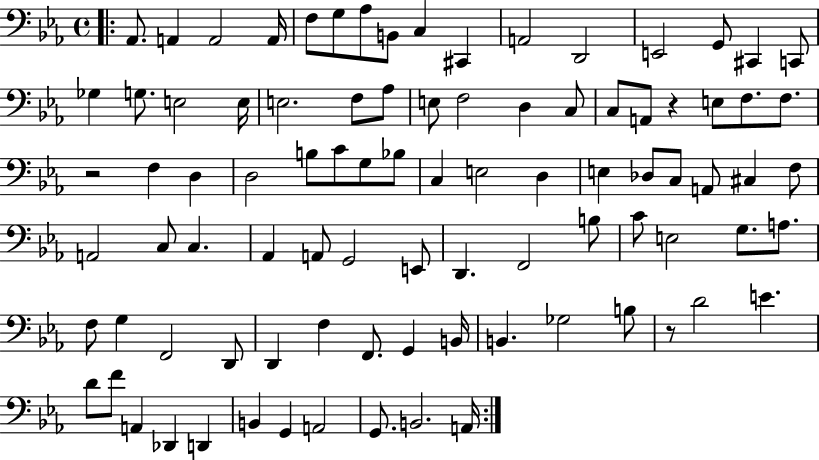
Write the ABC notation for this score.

X:1
T:
M:C
L:1/8
K:Eb clef=bass
|: A,,3/2 =A,,2 =A,,4 =A,,/2 | F, G, A, =B,, C,2 ^C,,2 | =A,,4 D,,4 | =E,,4 G,, ^C,,2 =C,, |
_G,2 =G,3/2 =E,4 =E,/2 | =E,6 F, A, | =E, F,4 D,2 C, | C, =A,, z2 =E, F,3/2 F,3/2 |
z4 F,2 D,2 | D,4 =B, C G, _B, | C,2 =E,4 D,2 | =E,2 _D, C, =A,, ^C,2 F, |
=A,,4 C, C,3 | A,,2 =A,, G,,4 =E,, | D,,3 F,,4 =B, | C =E,4 G,3/2 =A,3/2 |
F, G,2 F,,4 D,, | D,,2 F,2 F,,3/2 G,,2 =B,,/2 | =B,,3 _G,4 =B, | z D4 =E3 |
D F =A,,2 _D,,2 =D,,2 | =B,,2 G,,2 =A,,4 | G,,3/2 =B,,6 =A,,/2 :|